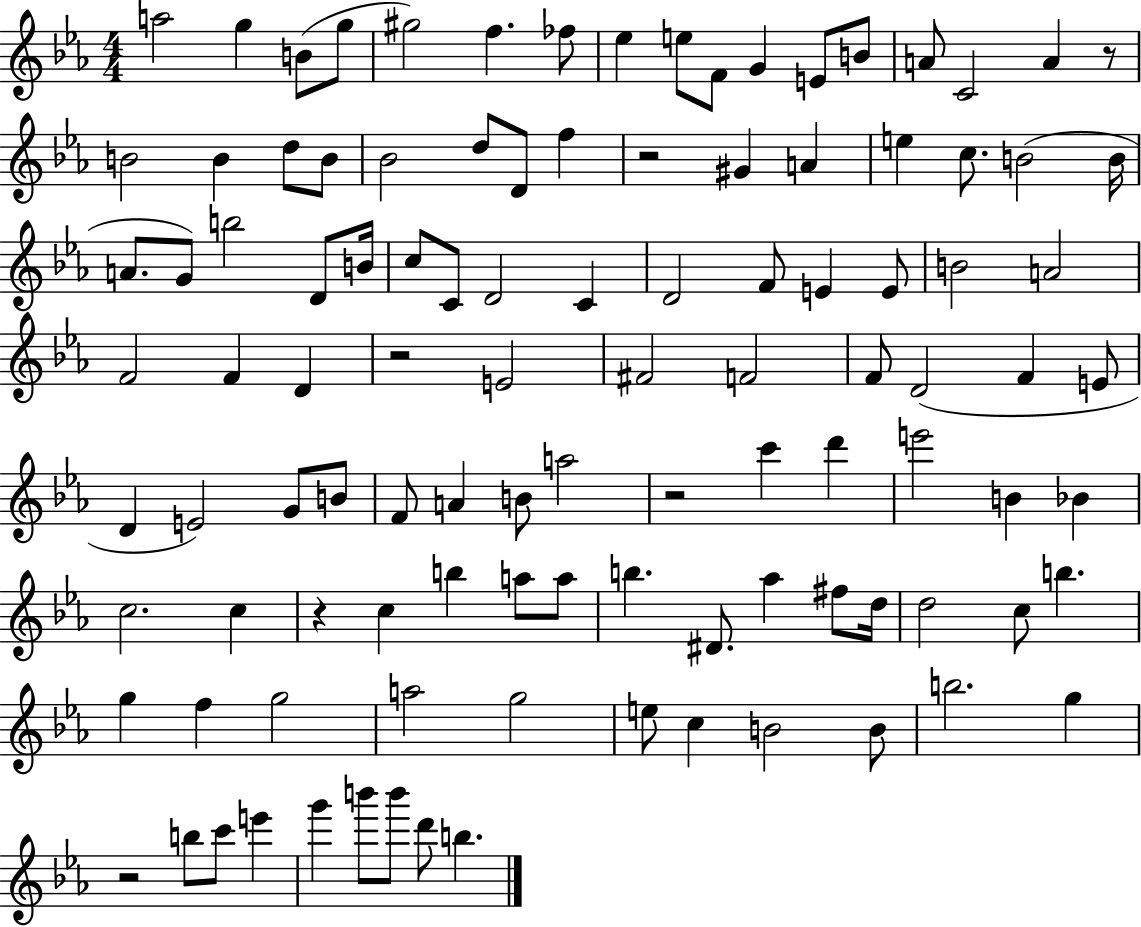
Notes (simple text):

A5/h G5/q B4/e G5/e G#5/h F5/q. Fb5/e Eb5/q E5/e F4/e G4/q E4/e B4/e A4/e C4/h A4/q R/e B4/h B4/q D5/e B4/e Bb4/h D5/e D4/e F5/q R/h G#4/q A4/q E5/q C5/e. B4/h B4/s A4/e. G4/e B5/h D4/e B4/s C5/e C4/e D4/h C4/q D4/h F4/e E4/q E4/e B4/h A4/h F4/h F4/q D4/q R/h E4/h F#4/h F4/h F4/e D4/h F4/q E4/e D4/q E4/h G4/e B4/e F4/e A4/q B4/e A5/h R/h C6/q D6/q E6/h B4/q Bb4/q C5/h. C5/q R/q C5/q B5/q A5/e A5/e B5/q. D#4/e. Ab5/q F#5/e D5/s D5/h C5/e B5/q. G5/q F5/q G5/h A5/h G5/h E5/e C5/q B4/h B4/e B5/h. G5/q R/h B5/e C6/e E6/q G6/q B6/e B6/e D6/e B5/q.